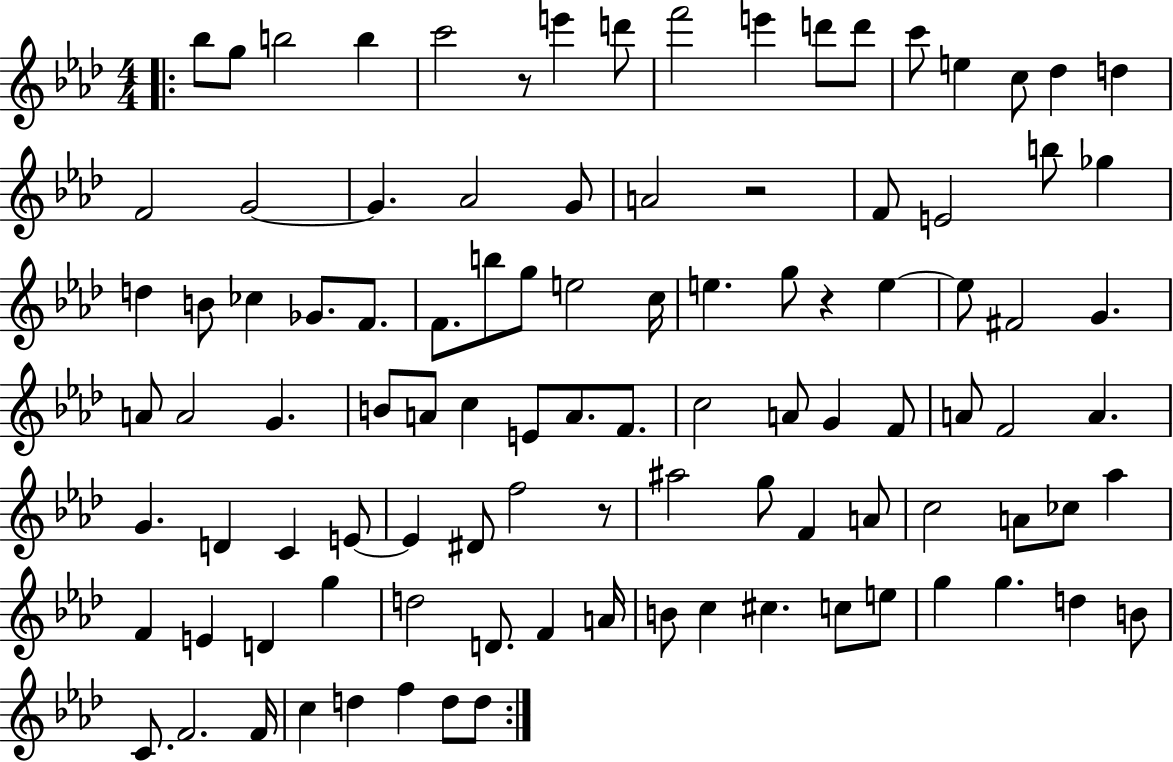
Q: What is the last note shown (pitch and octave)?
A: D5